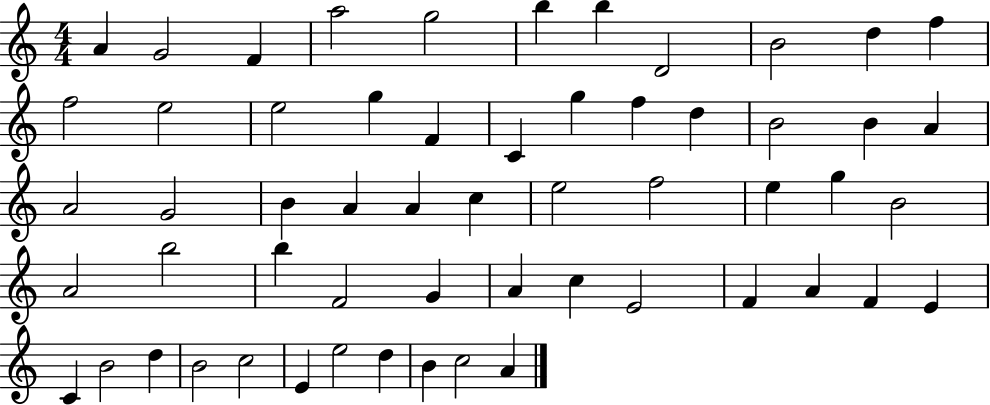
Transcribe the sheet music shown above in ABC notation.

X:1
T:
M:4/4
L:1/8
K:C
A2 G4 F2 | a4 g4 | b2 b2 D4 | B4 d2 f2 |
f4 e4 | e4 g2 F2 | C2 g2 f2 d2 | B4 B2 A2 |
A4 G4 | B2 A2 A2 c2 | e4 f4 | e2 g2 B4 |
A4 b4 | b2 F4 G2 | A2 c2 E4 | F2 A2 F2 E2 |
C2 B4 d2 | B4 c4 | E2 e4 d2 | B2 c4 A2 |]